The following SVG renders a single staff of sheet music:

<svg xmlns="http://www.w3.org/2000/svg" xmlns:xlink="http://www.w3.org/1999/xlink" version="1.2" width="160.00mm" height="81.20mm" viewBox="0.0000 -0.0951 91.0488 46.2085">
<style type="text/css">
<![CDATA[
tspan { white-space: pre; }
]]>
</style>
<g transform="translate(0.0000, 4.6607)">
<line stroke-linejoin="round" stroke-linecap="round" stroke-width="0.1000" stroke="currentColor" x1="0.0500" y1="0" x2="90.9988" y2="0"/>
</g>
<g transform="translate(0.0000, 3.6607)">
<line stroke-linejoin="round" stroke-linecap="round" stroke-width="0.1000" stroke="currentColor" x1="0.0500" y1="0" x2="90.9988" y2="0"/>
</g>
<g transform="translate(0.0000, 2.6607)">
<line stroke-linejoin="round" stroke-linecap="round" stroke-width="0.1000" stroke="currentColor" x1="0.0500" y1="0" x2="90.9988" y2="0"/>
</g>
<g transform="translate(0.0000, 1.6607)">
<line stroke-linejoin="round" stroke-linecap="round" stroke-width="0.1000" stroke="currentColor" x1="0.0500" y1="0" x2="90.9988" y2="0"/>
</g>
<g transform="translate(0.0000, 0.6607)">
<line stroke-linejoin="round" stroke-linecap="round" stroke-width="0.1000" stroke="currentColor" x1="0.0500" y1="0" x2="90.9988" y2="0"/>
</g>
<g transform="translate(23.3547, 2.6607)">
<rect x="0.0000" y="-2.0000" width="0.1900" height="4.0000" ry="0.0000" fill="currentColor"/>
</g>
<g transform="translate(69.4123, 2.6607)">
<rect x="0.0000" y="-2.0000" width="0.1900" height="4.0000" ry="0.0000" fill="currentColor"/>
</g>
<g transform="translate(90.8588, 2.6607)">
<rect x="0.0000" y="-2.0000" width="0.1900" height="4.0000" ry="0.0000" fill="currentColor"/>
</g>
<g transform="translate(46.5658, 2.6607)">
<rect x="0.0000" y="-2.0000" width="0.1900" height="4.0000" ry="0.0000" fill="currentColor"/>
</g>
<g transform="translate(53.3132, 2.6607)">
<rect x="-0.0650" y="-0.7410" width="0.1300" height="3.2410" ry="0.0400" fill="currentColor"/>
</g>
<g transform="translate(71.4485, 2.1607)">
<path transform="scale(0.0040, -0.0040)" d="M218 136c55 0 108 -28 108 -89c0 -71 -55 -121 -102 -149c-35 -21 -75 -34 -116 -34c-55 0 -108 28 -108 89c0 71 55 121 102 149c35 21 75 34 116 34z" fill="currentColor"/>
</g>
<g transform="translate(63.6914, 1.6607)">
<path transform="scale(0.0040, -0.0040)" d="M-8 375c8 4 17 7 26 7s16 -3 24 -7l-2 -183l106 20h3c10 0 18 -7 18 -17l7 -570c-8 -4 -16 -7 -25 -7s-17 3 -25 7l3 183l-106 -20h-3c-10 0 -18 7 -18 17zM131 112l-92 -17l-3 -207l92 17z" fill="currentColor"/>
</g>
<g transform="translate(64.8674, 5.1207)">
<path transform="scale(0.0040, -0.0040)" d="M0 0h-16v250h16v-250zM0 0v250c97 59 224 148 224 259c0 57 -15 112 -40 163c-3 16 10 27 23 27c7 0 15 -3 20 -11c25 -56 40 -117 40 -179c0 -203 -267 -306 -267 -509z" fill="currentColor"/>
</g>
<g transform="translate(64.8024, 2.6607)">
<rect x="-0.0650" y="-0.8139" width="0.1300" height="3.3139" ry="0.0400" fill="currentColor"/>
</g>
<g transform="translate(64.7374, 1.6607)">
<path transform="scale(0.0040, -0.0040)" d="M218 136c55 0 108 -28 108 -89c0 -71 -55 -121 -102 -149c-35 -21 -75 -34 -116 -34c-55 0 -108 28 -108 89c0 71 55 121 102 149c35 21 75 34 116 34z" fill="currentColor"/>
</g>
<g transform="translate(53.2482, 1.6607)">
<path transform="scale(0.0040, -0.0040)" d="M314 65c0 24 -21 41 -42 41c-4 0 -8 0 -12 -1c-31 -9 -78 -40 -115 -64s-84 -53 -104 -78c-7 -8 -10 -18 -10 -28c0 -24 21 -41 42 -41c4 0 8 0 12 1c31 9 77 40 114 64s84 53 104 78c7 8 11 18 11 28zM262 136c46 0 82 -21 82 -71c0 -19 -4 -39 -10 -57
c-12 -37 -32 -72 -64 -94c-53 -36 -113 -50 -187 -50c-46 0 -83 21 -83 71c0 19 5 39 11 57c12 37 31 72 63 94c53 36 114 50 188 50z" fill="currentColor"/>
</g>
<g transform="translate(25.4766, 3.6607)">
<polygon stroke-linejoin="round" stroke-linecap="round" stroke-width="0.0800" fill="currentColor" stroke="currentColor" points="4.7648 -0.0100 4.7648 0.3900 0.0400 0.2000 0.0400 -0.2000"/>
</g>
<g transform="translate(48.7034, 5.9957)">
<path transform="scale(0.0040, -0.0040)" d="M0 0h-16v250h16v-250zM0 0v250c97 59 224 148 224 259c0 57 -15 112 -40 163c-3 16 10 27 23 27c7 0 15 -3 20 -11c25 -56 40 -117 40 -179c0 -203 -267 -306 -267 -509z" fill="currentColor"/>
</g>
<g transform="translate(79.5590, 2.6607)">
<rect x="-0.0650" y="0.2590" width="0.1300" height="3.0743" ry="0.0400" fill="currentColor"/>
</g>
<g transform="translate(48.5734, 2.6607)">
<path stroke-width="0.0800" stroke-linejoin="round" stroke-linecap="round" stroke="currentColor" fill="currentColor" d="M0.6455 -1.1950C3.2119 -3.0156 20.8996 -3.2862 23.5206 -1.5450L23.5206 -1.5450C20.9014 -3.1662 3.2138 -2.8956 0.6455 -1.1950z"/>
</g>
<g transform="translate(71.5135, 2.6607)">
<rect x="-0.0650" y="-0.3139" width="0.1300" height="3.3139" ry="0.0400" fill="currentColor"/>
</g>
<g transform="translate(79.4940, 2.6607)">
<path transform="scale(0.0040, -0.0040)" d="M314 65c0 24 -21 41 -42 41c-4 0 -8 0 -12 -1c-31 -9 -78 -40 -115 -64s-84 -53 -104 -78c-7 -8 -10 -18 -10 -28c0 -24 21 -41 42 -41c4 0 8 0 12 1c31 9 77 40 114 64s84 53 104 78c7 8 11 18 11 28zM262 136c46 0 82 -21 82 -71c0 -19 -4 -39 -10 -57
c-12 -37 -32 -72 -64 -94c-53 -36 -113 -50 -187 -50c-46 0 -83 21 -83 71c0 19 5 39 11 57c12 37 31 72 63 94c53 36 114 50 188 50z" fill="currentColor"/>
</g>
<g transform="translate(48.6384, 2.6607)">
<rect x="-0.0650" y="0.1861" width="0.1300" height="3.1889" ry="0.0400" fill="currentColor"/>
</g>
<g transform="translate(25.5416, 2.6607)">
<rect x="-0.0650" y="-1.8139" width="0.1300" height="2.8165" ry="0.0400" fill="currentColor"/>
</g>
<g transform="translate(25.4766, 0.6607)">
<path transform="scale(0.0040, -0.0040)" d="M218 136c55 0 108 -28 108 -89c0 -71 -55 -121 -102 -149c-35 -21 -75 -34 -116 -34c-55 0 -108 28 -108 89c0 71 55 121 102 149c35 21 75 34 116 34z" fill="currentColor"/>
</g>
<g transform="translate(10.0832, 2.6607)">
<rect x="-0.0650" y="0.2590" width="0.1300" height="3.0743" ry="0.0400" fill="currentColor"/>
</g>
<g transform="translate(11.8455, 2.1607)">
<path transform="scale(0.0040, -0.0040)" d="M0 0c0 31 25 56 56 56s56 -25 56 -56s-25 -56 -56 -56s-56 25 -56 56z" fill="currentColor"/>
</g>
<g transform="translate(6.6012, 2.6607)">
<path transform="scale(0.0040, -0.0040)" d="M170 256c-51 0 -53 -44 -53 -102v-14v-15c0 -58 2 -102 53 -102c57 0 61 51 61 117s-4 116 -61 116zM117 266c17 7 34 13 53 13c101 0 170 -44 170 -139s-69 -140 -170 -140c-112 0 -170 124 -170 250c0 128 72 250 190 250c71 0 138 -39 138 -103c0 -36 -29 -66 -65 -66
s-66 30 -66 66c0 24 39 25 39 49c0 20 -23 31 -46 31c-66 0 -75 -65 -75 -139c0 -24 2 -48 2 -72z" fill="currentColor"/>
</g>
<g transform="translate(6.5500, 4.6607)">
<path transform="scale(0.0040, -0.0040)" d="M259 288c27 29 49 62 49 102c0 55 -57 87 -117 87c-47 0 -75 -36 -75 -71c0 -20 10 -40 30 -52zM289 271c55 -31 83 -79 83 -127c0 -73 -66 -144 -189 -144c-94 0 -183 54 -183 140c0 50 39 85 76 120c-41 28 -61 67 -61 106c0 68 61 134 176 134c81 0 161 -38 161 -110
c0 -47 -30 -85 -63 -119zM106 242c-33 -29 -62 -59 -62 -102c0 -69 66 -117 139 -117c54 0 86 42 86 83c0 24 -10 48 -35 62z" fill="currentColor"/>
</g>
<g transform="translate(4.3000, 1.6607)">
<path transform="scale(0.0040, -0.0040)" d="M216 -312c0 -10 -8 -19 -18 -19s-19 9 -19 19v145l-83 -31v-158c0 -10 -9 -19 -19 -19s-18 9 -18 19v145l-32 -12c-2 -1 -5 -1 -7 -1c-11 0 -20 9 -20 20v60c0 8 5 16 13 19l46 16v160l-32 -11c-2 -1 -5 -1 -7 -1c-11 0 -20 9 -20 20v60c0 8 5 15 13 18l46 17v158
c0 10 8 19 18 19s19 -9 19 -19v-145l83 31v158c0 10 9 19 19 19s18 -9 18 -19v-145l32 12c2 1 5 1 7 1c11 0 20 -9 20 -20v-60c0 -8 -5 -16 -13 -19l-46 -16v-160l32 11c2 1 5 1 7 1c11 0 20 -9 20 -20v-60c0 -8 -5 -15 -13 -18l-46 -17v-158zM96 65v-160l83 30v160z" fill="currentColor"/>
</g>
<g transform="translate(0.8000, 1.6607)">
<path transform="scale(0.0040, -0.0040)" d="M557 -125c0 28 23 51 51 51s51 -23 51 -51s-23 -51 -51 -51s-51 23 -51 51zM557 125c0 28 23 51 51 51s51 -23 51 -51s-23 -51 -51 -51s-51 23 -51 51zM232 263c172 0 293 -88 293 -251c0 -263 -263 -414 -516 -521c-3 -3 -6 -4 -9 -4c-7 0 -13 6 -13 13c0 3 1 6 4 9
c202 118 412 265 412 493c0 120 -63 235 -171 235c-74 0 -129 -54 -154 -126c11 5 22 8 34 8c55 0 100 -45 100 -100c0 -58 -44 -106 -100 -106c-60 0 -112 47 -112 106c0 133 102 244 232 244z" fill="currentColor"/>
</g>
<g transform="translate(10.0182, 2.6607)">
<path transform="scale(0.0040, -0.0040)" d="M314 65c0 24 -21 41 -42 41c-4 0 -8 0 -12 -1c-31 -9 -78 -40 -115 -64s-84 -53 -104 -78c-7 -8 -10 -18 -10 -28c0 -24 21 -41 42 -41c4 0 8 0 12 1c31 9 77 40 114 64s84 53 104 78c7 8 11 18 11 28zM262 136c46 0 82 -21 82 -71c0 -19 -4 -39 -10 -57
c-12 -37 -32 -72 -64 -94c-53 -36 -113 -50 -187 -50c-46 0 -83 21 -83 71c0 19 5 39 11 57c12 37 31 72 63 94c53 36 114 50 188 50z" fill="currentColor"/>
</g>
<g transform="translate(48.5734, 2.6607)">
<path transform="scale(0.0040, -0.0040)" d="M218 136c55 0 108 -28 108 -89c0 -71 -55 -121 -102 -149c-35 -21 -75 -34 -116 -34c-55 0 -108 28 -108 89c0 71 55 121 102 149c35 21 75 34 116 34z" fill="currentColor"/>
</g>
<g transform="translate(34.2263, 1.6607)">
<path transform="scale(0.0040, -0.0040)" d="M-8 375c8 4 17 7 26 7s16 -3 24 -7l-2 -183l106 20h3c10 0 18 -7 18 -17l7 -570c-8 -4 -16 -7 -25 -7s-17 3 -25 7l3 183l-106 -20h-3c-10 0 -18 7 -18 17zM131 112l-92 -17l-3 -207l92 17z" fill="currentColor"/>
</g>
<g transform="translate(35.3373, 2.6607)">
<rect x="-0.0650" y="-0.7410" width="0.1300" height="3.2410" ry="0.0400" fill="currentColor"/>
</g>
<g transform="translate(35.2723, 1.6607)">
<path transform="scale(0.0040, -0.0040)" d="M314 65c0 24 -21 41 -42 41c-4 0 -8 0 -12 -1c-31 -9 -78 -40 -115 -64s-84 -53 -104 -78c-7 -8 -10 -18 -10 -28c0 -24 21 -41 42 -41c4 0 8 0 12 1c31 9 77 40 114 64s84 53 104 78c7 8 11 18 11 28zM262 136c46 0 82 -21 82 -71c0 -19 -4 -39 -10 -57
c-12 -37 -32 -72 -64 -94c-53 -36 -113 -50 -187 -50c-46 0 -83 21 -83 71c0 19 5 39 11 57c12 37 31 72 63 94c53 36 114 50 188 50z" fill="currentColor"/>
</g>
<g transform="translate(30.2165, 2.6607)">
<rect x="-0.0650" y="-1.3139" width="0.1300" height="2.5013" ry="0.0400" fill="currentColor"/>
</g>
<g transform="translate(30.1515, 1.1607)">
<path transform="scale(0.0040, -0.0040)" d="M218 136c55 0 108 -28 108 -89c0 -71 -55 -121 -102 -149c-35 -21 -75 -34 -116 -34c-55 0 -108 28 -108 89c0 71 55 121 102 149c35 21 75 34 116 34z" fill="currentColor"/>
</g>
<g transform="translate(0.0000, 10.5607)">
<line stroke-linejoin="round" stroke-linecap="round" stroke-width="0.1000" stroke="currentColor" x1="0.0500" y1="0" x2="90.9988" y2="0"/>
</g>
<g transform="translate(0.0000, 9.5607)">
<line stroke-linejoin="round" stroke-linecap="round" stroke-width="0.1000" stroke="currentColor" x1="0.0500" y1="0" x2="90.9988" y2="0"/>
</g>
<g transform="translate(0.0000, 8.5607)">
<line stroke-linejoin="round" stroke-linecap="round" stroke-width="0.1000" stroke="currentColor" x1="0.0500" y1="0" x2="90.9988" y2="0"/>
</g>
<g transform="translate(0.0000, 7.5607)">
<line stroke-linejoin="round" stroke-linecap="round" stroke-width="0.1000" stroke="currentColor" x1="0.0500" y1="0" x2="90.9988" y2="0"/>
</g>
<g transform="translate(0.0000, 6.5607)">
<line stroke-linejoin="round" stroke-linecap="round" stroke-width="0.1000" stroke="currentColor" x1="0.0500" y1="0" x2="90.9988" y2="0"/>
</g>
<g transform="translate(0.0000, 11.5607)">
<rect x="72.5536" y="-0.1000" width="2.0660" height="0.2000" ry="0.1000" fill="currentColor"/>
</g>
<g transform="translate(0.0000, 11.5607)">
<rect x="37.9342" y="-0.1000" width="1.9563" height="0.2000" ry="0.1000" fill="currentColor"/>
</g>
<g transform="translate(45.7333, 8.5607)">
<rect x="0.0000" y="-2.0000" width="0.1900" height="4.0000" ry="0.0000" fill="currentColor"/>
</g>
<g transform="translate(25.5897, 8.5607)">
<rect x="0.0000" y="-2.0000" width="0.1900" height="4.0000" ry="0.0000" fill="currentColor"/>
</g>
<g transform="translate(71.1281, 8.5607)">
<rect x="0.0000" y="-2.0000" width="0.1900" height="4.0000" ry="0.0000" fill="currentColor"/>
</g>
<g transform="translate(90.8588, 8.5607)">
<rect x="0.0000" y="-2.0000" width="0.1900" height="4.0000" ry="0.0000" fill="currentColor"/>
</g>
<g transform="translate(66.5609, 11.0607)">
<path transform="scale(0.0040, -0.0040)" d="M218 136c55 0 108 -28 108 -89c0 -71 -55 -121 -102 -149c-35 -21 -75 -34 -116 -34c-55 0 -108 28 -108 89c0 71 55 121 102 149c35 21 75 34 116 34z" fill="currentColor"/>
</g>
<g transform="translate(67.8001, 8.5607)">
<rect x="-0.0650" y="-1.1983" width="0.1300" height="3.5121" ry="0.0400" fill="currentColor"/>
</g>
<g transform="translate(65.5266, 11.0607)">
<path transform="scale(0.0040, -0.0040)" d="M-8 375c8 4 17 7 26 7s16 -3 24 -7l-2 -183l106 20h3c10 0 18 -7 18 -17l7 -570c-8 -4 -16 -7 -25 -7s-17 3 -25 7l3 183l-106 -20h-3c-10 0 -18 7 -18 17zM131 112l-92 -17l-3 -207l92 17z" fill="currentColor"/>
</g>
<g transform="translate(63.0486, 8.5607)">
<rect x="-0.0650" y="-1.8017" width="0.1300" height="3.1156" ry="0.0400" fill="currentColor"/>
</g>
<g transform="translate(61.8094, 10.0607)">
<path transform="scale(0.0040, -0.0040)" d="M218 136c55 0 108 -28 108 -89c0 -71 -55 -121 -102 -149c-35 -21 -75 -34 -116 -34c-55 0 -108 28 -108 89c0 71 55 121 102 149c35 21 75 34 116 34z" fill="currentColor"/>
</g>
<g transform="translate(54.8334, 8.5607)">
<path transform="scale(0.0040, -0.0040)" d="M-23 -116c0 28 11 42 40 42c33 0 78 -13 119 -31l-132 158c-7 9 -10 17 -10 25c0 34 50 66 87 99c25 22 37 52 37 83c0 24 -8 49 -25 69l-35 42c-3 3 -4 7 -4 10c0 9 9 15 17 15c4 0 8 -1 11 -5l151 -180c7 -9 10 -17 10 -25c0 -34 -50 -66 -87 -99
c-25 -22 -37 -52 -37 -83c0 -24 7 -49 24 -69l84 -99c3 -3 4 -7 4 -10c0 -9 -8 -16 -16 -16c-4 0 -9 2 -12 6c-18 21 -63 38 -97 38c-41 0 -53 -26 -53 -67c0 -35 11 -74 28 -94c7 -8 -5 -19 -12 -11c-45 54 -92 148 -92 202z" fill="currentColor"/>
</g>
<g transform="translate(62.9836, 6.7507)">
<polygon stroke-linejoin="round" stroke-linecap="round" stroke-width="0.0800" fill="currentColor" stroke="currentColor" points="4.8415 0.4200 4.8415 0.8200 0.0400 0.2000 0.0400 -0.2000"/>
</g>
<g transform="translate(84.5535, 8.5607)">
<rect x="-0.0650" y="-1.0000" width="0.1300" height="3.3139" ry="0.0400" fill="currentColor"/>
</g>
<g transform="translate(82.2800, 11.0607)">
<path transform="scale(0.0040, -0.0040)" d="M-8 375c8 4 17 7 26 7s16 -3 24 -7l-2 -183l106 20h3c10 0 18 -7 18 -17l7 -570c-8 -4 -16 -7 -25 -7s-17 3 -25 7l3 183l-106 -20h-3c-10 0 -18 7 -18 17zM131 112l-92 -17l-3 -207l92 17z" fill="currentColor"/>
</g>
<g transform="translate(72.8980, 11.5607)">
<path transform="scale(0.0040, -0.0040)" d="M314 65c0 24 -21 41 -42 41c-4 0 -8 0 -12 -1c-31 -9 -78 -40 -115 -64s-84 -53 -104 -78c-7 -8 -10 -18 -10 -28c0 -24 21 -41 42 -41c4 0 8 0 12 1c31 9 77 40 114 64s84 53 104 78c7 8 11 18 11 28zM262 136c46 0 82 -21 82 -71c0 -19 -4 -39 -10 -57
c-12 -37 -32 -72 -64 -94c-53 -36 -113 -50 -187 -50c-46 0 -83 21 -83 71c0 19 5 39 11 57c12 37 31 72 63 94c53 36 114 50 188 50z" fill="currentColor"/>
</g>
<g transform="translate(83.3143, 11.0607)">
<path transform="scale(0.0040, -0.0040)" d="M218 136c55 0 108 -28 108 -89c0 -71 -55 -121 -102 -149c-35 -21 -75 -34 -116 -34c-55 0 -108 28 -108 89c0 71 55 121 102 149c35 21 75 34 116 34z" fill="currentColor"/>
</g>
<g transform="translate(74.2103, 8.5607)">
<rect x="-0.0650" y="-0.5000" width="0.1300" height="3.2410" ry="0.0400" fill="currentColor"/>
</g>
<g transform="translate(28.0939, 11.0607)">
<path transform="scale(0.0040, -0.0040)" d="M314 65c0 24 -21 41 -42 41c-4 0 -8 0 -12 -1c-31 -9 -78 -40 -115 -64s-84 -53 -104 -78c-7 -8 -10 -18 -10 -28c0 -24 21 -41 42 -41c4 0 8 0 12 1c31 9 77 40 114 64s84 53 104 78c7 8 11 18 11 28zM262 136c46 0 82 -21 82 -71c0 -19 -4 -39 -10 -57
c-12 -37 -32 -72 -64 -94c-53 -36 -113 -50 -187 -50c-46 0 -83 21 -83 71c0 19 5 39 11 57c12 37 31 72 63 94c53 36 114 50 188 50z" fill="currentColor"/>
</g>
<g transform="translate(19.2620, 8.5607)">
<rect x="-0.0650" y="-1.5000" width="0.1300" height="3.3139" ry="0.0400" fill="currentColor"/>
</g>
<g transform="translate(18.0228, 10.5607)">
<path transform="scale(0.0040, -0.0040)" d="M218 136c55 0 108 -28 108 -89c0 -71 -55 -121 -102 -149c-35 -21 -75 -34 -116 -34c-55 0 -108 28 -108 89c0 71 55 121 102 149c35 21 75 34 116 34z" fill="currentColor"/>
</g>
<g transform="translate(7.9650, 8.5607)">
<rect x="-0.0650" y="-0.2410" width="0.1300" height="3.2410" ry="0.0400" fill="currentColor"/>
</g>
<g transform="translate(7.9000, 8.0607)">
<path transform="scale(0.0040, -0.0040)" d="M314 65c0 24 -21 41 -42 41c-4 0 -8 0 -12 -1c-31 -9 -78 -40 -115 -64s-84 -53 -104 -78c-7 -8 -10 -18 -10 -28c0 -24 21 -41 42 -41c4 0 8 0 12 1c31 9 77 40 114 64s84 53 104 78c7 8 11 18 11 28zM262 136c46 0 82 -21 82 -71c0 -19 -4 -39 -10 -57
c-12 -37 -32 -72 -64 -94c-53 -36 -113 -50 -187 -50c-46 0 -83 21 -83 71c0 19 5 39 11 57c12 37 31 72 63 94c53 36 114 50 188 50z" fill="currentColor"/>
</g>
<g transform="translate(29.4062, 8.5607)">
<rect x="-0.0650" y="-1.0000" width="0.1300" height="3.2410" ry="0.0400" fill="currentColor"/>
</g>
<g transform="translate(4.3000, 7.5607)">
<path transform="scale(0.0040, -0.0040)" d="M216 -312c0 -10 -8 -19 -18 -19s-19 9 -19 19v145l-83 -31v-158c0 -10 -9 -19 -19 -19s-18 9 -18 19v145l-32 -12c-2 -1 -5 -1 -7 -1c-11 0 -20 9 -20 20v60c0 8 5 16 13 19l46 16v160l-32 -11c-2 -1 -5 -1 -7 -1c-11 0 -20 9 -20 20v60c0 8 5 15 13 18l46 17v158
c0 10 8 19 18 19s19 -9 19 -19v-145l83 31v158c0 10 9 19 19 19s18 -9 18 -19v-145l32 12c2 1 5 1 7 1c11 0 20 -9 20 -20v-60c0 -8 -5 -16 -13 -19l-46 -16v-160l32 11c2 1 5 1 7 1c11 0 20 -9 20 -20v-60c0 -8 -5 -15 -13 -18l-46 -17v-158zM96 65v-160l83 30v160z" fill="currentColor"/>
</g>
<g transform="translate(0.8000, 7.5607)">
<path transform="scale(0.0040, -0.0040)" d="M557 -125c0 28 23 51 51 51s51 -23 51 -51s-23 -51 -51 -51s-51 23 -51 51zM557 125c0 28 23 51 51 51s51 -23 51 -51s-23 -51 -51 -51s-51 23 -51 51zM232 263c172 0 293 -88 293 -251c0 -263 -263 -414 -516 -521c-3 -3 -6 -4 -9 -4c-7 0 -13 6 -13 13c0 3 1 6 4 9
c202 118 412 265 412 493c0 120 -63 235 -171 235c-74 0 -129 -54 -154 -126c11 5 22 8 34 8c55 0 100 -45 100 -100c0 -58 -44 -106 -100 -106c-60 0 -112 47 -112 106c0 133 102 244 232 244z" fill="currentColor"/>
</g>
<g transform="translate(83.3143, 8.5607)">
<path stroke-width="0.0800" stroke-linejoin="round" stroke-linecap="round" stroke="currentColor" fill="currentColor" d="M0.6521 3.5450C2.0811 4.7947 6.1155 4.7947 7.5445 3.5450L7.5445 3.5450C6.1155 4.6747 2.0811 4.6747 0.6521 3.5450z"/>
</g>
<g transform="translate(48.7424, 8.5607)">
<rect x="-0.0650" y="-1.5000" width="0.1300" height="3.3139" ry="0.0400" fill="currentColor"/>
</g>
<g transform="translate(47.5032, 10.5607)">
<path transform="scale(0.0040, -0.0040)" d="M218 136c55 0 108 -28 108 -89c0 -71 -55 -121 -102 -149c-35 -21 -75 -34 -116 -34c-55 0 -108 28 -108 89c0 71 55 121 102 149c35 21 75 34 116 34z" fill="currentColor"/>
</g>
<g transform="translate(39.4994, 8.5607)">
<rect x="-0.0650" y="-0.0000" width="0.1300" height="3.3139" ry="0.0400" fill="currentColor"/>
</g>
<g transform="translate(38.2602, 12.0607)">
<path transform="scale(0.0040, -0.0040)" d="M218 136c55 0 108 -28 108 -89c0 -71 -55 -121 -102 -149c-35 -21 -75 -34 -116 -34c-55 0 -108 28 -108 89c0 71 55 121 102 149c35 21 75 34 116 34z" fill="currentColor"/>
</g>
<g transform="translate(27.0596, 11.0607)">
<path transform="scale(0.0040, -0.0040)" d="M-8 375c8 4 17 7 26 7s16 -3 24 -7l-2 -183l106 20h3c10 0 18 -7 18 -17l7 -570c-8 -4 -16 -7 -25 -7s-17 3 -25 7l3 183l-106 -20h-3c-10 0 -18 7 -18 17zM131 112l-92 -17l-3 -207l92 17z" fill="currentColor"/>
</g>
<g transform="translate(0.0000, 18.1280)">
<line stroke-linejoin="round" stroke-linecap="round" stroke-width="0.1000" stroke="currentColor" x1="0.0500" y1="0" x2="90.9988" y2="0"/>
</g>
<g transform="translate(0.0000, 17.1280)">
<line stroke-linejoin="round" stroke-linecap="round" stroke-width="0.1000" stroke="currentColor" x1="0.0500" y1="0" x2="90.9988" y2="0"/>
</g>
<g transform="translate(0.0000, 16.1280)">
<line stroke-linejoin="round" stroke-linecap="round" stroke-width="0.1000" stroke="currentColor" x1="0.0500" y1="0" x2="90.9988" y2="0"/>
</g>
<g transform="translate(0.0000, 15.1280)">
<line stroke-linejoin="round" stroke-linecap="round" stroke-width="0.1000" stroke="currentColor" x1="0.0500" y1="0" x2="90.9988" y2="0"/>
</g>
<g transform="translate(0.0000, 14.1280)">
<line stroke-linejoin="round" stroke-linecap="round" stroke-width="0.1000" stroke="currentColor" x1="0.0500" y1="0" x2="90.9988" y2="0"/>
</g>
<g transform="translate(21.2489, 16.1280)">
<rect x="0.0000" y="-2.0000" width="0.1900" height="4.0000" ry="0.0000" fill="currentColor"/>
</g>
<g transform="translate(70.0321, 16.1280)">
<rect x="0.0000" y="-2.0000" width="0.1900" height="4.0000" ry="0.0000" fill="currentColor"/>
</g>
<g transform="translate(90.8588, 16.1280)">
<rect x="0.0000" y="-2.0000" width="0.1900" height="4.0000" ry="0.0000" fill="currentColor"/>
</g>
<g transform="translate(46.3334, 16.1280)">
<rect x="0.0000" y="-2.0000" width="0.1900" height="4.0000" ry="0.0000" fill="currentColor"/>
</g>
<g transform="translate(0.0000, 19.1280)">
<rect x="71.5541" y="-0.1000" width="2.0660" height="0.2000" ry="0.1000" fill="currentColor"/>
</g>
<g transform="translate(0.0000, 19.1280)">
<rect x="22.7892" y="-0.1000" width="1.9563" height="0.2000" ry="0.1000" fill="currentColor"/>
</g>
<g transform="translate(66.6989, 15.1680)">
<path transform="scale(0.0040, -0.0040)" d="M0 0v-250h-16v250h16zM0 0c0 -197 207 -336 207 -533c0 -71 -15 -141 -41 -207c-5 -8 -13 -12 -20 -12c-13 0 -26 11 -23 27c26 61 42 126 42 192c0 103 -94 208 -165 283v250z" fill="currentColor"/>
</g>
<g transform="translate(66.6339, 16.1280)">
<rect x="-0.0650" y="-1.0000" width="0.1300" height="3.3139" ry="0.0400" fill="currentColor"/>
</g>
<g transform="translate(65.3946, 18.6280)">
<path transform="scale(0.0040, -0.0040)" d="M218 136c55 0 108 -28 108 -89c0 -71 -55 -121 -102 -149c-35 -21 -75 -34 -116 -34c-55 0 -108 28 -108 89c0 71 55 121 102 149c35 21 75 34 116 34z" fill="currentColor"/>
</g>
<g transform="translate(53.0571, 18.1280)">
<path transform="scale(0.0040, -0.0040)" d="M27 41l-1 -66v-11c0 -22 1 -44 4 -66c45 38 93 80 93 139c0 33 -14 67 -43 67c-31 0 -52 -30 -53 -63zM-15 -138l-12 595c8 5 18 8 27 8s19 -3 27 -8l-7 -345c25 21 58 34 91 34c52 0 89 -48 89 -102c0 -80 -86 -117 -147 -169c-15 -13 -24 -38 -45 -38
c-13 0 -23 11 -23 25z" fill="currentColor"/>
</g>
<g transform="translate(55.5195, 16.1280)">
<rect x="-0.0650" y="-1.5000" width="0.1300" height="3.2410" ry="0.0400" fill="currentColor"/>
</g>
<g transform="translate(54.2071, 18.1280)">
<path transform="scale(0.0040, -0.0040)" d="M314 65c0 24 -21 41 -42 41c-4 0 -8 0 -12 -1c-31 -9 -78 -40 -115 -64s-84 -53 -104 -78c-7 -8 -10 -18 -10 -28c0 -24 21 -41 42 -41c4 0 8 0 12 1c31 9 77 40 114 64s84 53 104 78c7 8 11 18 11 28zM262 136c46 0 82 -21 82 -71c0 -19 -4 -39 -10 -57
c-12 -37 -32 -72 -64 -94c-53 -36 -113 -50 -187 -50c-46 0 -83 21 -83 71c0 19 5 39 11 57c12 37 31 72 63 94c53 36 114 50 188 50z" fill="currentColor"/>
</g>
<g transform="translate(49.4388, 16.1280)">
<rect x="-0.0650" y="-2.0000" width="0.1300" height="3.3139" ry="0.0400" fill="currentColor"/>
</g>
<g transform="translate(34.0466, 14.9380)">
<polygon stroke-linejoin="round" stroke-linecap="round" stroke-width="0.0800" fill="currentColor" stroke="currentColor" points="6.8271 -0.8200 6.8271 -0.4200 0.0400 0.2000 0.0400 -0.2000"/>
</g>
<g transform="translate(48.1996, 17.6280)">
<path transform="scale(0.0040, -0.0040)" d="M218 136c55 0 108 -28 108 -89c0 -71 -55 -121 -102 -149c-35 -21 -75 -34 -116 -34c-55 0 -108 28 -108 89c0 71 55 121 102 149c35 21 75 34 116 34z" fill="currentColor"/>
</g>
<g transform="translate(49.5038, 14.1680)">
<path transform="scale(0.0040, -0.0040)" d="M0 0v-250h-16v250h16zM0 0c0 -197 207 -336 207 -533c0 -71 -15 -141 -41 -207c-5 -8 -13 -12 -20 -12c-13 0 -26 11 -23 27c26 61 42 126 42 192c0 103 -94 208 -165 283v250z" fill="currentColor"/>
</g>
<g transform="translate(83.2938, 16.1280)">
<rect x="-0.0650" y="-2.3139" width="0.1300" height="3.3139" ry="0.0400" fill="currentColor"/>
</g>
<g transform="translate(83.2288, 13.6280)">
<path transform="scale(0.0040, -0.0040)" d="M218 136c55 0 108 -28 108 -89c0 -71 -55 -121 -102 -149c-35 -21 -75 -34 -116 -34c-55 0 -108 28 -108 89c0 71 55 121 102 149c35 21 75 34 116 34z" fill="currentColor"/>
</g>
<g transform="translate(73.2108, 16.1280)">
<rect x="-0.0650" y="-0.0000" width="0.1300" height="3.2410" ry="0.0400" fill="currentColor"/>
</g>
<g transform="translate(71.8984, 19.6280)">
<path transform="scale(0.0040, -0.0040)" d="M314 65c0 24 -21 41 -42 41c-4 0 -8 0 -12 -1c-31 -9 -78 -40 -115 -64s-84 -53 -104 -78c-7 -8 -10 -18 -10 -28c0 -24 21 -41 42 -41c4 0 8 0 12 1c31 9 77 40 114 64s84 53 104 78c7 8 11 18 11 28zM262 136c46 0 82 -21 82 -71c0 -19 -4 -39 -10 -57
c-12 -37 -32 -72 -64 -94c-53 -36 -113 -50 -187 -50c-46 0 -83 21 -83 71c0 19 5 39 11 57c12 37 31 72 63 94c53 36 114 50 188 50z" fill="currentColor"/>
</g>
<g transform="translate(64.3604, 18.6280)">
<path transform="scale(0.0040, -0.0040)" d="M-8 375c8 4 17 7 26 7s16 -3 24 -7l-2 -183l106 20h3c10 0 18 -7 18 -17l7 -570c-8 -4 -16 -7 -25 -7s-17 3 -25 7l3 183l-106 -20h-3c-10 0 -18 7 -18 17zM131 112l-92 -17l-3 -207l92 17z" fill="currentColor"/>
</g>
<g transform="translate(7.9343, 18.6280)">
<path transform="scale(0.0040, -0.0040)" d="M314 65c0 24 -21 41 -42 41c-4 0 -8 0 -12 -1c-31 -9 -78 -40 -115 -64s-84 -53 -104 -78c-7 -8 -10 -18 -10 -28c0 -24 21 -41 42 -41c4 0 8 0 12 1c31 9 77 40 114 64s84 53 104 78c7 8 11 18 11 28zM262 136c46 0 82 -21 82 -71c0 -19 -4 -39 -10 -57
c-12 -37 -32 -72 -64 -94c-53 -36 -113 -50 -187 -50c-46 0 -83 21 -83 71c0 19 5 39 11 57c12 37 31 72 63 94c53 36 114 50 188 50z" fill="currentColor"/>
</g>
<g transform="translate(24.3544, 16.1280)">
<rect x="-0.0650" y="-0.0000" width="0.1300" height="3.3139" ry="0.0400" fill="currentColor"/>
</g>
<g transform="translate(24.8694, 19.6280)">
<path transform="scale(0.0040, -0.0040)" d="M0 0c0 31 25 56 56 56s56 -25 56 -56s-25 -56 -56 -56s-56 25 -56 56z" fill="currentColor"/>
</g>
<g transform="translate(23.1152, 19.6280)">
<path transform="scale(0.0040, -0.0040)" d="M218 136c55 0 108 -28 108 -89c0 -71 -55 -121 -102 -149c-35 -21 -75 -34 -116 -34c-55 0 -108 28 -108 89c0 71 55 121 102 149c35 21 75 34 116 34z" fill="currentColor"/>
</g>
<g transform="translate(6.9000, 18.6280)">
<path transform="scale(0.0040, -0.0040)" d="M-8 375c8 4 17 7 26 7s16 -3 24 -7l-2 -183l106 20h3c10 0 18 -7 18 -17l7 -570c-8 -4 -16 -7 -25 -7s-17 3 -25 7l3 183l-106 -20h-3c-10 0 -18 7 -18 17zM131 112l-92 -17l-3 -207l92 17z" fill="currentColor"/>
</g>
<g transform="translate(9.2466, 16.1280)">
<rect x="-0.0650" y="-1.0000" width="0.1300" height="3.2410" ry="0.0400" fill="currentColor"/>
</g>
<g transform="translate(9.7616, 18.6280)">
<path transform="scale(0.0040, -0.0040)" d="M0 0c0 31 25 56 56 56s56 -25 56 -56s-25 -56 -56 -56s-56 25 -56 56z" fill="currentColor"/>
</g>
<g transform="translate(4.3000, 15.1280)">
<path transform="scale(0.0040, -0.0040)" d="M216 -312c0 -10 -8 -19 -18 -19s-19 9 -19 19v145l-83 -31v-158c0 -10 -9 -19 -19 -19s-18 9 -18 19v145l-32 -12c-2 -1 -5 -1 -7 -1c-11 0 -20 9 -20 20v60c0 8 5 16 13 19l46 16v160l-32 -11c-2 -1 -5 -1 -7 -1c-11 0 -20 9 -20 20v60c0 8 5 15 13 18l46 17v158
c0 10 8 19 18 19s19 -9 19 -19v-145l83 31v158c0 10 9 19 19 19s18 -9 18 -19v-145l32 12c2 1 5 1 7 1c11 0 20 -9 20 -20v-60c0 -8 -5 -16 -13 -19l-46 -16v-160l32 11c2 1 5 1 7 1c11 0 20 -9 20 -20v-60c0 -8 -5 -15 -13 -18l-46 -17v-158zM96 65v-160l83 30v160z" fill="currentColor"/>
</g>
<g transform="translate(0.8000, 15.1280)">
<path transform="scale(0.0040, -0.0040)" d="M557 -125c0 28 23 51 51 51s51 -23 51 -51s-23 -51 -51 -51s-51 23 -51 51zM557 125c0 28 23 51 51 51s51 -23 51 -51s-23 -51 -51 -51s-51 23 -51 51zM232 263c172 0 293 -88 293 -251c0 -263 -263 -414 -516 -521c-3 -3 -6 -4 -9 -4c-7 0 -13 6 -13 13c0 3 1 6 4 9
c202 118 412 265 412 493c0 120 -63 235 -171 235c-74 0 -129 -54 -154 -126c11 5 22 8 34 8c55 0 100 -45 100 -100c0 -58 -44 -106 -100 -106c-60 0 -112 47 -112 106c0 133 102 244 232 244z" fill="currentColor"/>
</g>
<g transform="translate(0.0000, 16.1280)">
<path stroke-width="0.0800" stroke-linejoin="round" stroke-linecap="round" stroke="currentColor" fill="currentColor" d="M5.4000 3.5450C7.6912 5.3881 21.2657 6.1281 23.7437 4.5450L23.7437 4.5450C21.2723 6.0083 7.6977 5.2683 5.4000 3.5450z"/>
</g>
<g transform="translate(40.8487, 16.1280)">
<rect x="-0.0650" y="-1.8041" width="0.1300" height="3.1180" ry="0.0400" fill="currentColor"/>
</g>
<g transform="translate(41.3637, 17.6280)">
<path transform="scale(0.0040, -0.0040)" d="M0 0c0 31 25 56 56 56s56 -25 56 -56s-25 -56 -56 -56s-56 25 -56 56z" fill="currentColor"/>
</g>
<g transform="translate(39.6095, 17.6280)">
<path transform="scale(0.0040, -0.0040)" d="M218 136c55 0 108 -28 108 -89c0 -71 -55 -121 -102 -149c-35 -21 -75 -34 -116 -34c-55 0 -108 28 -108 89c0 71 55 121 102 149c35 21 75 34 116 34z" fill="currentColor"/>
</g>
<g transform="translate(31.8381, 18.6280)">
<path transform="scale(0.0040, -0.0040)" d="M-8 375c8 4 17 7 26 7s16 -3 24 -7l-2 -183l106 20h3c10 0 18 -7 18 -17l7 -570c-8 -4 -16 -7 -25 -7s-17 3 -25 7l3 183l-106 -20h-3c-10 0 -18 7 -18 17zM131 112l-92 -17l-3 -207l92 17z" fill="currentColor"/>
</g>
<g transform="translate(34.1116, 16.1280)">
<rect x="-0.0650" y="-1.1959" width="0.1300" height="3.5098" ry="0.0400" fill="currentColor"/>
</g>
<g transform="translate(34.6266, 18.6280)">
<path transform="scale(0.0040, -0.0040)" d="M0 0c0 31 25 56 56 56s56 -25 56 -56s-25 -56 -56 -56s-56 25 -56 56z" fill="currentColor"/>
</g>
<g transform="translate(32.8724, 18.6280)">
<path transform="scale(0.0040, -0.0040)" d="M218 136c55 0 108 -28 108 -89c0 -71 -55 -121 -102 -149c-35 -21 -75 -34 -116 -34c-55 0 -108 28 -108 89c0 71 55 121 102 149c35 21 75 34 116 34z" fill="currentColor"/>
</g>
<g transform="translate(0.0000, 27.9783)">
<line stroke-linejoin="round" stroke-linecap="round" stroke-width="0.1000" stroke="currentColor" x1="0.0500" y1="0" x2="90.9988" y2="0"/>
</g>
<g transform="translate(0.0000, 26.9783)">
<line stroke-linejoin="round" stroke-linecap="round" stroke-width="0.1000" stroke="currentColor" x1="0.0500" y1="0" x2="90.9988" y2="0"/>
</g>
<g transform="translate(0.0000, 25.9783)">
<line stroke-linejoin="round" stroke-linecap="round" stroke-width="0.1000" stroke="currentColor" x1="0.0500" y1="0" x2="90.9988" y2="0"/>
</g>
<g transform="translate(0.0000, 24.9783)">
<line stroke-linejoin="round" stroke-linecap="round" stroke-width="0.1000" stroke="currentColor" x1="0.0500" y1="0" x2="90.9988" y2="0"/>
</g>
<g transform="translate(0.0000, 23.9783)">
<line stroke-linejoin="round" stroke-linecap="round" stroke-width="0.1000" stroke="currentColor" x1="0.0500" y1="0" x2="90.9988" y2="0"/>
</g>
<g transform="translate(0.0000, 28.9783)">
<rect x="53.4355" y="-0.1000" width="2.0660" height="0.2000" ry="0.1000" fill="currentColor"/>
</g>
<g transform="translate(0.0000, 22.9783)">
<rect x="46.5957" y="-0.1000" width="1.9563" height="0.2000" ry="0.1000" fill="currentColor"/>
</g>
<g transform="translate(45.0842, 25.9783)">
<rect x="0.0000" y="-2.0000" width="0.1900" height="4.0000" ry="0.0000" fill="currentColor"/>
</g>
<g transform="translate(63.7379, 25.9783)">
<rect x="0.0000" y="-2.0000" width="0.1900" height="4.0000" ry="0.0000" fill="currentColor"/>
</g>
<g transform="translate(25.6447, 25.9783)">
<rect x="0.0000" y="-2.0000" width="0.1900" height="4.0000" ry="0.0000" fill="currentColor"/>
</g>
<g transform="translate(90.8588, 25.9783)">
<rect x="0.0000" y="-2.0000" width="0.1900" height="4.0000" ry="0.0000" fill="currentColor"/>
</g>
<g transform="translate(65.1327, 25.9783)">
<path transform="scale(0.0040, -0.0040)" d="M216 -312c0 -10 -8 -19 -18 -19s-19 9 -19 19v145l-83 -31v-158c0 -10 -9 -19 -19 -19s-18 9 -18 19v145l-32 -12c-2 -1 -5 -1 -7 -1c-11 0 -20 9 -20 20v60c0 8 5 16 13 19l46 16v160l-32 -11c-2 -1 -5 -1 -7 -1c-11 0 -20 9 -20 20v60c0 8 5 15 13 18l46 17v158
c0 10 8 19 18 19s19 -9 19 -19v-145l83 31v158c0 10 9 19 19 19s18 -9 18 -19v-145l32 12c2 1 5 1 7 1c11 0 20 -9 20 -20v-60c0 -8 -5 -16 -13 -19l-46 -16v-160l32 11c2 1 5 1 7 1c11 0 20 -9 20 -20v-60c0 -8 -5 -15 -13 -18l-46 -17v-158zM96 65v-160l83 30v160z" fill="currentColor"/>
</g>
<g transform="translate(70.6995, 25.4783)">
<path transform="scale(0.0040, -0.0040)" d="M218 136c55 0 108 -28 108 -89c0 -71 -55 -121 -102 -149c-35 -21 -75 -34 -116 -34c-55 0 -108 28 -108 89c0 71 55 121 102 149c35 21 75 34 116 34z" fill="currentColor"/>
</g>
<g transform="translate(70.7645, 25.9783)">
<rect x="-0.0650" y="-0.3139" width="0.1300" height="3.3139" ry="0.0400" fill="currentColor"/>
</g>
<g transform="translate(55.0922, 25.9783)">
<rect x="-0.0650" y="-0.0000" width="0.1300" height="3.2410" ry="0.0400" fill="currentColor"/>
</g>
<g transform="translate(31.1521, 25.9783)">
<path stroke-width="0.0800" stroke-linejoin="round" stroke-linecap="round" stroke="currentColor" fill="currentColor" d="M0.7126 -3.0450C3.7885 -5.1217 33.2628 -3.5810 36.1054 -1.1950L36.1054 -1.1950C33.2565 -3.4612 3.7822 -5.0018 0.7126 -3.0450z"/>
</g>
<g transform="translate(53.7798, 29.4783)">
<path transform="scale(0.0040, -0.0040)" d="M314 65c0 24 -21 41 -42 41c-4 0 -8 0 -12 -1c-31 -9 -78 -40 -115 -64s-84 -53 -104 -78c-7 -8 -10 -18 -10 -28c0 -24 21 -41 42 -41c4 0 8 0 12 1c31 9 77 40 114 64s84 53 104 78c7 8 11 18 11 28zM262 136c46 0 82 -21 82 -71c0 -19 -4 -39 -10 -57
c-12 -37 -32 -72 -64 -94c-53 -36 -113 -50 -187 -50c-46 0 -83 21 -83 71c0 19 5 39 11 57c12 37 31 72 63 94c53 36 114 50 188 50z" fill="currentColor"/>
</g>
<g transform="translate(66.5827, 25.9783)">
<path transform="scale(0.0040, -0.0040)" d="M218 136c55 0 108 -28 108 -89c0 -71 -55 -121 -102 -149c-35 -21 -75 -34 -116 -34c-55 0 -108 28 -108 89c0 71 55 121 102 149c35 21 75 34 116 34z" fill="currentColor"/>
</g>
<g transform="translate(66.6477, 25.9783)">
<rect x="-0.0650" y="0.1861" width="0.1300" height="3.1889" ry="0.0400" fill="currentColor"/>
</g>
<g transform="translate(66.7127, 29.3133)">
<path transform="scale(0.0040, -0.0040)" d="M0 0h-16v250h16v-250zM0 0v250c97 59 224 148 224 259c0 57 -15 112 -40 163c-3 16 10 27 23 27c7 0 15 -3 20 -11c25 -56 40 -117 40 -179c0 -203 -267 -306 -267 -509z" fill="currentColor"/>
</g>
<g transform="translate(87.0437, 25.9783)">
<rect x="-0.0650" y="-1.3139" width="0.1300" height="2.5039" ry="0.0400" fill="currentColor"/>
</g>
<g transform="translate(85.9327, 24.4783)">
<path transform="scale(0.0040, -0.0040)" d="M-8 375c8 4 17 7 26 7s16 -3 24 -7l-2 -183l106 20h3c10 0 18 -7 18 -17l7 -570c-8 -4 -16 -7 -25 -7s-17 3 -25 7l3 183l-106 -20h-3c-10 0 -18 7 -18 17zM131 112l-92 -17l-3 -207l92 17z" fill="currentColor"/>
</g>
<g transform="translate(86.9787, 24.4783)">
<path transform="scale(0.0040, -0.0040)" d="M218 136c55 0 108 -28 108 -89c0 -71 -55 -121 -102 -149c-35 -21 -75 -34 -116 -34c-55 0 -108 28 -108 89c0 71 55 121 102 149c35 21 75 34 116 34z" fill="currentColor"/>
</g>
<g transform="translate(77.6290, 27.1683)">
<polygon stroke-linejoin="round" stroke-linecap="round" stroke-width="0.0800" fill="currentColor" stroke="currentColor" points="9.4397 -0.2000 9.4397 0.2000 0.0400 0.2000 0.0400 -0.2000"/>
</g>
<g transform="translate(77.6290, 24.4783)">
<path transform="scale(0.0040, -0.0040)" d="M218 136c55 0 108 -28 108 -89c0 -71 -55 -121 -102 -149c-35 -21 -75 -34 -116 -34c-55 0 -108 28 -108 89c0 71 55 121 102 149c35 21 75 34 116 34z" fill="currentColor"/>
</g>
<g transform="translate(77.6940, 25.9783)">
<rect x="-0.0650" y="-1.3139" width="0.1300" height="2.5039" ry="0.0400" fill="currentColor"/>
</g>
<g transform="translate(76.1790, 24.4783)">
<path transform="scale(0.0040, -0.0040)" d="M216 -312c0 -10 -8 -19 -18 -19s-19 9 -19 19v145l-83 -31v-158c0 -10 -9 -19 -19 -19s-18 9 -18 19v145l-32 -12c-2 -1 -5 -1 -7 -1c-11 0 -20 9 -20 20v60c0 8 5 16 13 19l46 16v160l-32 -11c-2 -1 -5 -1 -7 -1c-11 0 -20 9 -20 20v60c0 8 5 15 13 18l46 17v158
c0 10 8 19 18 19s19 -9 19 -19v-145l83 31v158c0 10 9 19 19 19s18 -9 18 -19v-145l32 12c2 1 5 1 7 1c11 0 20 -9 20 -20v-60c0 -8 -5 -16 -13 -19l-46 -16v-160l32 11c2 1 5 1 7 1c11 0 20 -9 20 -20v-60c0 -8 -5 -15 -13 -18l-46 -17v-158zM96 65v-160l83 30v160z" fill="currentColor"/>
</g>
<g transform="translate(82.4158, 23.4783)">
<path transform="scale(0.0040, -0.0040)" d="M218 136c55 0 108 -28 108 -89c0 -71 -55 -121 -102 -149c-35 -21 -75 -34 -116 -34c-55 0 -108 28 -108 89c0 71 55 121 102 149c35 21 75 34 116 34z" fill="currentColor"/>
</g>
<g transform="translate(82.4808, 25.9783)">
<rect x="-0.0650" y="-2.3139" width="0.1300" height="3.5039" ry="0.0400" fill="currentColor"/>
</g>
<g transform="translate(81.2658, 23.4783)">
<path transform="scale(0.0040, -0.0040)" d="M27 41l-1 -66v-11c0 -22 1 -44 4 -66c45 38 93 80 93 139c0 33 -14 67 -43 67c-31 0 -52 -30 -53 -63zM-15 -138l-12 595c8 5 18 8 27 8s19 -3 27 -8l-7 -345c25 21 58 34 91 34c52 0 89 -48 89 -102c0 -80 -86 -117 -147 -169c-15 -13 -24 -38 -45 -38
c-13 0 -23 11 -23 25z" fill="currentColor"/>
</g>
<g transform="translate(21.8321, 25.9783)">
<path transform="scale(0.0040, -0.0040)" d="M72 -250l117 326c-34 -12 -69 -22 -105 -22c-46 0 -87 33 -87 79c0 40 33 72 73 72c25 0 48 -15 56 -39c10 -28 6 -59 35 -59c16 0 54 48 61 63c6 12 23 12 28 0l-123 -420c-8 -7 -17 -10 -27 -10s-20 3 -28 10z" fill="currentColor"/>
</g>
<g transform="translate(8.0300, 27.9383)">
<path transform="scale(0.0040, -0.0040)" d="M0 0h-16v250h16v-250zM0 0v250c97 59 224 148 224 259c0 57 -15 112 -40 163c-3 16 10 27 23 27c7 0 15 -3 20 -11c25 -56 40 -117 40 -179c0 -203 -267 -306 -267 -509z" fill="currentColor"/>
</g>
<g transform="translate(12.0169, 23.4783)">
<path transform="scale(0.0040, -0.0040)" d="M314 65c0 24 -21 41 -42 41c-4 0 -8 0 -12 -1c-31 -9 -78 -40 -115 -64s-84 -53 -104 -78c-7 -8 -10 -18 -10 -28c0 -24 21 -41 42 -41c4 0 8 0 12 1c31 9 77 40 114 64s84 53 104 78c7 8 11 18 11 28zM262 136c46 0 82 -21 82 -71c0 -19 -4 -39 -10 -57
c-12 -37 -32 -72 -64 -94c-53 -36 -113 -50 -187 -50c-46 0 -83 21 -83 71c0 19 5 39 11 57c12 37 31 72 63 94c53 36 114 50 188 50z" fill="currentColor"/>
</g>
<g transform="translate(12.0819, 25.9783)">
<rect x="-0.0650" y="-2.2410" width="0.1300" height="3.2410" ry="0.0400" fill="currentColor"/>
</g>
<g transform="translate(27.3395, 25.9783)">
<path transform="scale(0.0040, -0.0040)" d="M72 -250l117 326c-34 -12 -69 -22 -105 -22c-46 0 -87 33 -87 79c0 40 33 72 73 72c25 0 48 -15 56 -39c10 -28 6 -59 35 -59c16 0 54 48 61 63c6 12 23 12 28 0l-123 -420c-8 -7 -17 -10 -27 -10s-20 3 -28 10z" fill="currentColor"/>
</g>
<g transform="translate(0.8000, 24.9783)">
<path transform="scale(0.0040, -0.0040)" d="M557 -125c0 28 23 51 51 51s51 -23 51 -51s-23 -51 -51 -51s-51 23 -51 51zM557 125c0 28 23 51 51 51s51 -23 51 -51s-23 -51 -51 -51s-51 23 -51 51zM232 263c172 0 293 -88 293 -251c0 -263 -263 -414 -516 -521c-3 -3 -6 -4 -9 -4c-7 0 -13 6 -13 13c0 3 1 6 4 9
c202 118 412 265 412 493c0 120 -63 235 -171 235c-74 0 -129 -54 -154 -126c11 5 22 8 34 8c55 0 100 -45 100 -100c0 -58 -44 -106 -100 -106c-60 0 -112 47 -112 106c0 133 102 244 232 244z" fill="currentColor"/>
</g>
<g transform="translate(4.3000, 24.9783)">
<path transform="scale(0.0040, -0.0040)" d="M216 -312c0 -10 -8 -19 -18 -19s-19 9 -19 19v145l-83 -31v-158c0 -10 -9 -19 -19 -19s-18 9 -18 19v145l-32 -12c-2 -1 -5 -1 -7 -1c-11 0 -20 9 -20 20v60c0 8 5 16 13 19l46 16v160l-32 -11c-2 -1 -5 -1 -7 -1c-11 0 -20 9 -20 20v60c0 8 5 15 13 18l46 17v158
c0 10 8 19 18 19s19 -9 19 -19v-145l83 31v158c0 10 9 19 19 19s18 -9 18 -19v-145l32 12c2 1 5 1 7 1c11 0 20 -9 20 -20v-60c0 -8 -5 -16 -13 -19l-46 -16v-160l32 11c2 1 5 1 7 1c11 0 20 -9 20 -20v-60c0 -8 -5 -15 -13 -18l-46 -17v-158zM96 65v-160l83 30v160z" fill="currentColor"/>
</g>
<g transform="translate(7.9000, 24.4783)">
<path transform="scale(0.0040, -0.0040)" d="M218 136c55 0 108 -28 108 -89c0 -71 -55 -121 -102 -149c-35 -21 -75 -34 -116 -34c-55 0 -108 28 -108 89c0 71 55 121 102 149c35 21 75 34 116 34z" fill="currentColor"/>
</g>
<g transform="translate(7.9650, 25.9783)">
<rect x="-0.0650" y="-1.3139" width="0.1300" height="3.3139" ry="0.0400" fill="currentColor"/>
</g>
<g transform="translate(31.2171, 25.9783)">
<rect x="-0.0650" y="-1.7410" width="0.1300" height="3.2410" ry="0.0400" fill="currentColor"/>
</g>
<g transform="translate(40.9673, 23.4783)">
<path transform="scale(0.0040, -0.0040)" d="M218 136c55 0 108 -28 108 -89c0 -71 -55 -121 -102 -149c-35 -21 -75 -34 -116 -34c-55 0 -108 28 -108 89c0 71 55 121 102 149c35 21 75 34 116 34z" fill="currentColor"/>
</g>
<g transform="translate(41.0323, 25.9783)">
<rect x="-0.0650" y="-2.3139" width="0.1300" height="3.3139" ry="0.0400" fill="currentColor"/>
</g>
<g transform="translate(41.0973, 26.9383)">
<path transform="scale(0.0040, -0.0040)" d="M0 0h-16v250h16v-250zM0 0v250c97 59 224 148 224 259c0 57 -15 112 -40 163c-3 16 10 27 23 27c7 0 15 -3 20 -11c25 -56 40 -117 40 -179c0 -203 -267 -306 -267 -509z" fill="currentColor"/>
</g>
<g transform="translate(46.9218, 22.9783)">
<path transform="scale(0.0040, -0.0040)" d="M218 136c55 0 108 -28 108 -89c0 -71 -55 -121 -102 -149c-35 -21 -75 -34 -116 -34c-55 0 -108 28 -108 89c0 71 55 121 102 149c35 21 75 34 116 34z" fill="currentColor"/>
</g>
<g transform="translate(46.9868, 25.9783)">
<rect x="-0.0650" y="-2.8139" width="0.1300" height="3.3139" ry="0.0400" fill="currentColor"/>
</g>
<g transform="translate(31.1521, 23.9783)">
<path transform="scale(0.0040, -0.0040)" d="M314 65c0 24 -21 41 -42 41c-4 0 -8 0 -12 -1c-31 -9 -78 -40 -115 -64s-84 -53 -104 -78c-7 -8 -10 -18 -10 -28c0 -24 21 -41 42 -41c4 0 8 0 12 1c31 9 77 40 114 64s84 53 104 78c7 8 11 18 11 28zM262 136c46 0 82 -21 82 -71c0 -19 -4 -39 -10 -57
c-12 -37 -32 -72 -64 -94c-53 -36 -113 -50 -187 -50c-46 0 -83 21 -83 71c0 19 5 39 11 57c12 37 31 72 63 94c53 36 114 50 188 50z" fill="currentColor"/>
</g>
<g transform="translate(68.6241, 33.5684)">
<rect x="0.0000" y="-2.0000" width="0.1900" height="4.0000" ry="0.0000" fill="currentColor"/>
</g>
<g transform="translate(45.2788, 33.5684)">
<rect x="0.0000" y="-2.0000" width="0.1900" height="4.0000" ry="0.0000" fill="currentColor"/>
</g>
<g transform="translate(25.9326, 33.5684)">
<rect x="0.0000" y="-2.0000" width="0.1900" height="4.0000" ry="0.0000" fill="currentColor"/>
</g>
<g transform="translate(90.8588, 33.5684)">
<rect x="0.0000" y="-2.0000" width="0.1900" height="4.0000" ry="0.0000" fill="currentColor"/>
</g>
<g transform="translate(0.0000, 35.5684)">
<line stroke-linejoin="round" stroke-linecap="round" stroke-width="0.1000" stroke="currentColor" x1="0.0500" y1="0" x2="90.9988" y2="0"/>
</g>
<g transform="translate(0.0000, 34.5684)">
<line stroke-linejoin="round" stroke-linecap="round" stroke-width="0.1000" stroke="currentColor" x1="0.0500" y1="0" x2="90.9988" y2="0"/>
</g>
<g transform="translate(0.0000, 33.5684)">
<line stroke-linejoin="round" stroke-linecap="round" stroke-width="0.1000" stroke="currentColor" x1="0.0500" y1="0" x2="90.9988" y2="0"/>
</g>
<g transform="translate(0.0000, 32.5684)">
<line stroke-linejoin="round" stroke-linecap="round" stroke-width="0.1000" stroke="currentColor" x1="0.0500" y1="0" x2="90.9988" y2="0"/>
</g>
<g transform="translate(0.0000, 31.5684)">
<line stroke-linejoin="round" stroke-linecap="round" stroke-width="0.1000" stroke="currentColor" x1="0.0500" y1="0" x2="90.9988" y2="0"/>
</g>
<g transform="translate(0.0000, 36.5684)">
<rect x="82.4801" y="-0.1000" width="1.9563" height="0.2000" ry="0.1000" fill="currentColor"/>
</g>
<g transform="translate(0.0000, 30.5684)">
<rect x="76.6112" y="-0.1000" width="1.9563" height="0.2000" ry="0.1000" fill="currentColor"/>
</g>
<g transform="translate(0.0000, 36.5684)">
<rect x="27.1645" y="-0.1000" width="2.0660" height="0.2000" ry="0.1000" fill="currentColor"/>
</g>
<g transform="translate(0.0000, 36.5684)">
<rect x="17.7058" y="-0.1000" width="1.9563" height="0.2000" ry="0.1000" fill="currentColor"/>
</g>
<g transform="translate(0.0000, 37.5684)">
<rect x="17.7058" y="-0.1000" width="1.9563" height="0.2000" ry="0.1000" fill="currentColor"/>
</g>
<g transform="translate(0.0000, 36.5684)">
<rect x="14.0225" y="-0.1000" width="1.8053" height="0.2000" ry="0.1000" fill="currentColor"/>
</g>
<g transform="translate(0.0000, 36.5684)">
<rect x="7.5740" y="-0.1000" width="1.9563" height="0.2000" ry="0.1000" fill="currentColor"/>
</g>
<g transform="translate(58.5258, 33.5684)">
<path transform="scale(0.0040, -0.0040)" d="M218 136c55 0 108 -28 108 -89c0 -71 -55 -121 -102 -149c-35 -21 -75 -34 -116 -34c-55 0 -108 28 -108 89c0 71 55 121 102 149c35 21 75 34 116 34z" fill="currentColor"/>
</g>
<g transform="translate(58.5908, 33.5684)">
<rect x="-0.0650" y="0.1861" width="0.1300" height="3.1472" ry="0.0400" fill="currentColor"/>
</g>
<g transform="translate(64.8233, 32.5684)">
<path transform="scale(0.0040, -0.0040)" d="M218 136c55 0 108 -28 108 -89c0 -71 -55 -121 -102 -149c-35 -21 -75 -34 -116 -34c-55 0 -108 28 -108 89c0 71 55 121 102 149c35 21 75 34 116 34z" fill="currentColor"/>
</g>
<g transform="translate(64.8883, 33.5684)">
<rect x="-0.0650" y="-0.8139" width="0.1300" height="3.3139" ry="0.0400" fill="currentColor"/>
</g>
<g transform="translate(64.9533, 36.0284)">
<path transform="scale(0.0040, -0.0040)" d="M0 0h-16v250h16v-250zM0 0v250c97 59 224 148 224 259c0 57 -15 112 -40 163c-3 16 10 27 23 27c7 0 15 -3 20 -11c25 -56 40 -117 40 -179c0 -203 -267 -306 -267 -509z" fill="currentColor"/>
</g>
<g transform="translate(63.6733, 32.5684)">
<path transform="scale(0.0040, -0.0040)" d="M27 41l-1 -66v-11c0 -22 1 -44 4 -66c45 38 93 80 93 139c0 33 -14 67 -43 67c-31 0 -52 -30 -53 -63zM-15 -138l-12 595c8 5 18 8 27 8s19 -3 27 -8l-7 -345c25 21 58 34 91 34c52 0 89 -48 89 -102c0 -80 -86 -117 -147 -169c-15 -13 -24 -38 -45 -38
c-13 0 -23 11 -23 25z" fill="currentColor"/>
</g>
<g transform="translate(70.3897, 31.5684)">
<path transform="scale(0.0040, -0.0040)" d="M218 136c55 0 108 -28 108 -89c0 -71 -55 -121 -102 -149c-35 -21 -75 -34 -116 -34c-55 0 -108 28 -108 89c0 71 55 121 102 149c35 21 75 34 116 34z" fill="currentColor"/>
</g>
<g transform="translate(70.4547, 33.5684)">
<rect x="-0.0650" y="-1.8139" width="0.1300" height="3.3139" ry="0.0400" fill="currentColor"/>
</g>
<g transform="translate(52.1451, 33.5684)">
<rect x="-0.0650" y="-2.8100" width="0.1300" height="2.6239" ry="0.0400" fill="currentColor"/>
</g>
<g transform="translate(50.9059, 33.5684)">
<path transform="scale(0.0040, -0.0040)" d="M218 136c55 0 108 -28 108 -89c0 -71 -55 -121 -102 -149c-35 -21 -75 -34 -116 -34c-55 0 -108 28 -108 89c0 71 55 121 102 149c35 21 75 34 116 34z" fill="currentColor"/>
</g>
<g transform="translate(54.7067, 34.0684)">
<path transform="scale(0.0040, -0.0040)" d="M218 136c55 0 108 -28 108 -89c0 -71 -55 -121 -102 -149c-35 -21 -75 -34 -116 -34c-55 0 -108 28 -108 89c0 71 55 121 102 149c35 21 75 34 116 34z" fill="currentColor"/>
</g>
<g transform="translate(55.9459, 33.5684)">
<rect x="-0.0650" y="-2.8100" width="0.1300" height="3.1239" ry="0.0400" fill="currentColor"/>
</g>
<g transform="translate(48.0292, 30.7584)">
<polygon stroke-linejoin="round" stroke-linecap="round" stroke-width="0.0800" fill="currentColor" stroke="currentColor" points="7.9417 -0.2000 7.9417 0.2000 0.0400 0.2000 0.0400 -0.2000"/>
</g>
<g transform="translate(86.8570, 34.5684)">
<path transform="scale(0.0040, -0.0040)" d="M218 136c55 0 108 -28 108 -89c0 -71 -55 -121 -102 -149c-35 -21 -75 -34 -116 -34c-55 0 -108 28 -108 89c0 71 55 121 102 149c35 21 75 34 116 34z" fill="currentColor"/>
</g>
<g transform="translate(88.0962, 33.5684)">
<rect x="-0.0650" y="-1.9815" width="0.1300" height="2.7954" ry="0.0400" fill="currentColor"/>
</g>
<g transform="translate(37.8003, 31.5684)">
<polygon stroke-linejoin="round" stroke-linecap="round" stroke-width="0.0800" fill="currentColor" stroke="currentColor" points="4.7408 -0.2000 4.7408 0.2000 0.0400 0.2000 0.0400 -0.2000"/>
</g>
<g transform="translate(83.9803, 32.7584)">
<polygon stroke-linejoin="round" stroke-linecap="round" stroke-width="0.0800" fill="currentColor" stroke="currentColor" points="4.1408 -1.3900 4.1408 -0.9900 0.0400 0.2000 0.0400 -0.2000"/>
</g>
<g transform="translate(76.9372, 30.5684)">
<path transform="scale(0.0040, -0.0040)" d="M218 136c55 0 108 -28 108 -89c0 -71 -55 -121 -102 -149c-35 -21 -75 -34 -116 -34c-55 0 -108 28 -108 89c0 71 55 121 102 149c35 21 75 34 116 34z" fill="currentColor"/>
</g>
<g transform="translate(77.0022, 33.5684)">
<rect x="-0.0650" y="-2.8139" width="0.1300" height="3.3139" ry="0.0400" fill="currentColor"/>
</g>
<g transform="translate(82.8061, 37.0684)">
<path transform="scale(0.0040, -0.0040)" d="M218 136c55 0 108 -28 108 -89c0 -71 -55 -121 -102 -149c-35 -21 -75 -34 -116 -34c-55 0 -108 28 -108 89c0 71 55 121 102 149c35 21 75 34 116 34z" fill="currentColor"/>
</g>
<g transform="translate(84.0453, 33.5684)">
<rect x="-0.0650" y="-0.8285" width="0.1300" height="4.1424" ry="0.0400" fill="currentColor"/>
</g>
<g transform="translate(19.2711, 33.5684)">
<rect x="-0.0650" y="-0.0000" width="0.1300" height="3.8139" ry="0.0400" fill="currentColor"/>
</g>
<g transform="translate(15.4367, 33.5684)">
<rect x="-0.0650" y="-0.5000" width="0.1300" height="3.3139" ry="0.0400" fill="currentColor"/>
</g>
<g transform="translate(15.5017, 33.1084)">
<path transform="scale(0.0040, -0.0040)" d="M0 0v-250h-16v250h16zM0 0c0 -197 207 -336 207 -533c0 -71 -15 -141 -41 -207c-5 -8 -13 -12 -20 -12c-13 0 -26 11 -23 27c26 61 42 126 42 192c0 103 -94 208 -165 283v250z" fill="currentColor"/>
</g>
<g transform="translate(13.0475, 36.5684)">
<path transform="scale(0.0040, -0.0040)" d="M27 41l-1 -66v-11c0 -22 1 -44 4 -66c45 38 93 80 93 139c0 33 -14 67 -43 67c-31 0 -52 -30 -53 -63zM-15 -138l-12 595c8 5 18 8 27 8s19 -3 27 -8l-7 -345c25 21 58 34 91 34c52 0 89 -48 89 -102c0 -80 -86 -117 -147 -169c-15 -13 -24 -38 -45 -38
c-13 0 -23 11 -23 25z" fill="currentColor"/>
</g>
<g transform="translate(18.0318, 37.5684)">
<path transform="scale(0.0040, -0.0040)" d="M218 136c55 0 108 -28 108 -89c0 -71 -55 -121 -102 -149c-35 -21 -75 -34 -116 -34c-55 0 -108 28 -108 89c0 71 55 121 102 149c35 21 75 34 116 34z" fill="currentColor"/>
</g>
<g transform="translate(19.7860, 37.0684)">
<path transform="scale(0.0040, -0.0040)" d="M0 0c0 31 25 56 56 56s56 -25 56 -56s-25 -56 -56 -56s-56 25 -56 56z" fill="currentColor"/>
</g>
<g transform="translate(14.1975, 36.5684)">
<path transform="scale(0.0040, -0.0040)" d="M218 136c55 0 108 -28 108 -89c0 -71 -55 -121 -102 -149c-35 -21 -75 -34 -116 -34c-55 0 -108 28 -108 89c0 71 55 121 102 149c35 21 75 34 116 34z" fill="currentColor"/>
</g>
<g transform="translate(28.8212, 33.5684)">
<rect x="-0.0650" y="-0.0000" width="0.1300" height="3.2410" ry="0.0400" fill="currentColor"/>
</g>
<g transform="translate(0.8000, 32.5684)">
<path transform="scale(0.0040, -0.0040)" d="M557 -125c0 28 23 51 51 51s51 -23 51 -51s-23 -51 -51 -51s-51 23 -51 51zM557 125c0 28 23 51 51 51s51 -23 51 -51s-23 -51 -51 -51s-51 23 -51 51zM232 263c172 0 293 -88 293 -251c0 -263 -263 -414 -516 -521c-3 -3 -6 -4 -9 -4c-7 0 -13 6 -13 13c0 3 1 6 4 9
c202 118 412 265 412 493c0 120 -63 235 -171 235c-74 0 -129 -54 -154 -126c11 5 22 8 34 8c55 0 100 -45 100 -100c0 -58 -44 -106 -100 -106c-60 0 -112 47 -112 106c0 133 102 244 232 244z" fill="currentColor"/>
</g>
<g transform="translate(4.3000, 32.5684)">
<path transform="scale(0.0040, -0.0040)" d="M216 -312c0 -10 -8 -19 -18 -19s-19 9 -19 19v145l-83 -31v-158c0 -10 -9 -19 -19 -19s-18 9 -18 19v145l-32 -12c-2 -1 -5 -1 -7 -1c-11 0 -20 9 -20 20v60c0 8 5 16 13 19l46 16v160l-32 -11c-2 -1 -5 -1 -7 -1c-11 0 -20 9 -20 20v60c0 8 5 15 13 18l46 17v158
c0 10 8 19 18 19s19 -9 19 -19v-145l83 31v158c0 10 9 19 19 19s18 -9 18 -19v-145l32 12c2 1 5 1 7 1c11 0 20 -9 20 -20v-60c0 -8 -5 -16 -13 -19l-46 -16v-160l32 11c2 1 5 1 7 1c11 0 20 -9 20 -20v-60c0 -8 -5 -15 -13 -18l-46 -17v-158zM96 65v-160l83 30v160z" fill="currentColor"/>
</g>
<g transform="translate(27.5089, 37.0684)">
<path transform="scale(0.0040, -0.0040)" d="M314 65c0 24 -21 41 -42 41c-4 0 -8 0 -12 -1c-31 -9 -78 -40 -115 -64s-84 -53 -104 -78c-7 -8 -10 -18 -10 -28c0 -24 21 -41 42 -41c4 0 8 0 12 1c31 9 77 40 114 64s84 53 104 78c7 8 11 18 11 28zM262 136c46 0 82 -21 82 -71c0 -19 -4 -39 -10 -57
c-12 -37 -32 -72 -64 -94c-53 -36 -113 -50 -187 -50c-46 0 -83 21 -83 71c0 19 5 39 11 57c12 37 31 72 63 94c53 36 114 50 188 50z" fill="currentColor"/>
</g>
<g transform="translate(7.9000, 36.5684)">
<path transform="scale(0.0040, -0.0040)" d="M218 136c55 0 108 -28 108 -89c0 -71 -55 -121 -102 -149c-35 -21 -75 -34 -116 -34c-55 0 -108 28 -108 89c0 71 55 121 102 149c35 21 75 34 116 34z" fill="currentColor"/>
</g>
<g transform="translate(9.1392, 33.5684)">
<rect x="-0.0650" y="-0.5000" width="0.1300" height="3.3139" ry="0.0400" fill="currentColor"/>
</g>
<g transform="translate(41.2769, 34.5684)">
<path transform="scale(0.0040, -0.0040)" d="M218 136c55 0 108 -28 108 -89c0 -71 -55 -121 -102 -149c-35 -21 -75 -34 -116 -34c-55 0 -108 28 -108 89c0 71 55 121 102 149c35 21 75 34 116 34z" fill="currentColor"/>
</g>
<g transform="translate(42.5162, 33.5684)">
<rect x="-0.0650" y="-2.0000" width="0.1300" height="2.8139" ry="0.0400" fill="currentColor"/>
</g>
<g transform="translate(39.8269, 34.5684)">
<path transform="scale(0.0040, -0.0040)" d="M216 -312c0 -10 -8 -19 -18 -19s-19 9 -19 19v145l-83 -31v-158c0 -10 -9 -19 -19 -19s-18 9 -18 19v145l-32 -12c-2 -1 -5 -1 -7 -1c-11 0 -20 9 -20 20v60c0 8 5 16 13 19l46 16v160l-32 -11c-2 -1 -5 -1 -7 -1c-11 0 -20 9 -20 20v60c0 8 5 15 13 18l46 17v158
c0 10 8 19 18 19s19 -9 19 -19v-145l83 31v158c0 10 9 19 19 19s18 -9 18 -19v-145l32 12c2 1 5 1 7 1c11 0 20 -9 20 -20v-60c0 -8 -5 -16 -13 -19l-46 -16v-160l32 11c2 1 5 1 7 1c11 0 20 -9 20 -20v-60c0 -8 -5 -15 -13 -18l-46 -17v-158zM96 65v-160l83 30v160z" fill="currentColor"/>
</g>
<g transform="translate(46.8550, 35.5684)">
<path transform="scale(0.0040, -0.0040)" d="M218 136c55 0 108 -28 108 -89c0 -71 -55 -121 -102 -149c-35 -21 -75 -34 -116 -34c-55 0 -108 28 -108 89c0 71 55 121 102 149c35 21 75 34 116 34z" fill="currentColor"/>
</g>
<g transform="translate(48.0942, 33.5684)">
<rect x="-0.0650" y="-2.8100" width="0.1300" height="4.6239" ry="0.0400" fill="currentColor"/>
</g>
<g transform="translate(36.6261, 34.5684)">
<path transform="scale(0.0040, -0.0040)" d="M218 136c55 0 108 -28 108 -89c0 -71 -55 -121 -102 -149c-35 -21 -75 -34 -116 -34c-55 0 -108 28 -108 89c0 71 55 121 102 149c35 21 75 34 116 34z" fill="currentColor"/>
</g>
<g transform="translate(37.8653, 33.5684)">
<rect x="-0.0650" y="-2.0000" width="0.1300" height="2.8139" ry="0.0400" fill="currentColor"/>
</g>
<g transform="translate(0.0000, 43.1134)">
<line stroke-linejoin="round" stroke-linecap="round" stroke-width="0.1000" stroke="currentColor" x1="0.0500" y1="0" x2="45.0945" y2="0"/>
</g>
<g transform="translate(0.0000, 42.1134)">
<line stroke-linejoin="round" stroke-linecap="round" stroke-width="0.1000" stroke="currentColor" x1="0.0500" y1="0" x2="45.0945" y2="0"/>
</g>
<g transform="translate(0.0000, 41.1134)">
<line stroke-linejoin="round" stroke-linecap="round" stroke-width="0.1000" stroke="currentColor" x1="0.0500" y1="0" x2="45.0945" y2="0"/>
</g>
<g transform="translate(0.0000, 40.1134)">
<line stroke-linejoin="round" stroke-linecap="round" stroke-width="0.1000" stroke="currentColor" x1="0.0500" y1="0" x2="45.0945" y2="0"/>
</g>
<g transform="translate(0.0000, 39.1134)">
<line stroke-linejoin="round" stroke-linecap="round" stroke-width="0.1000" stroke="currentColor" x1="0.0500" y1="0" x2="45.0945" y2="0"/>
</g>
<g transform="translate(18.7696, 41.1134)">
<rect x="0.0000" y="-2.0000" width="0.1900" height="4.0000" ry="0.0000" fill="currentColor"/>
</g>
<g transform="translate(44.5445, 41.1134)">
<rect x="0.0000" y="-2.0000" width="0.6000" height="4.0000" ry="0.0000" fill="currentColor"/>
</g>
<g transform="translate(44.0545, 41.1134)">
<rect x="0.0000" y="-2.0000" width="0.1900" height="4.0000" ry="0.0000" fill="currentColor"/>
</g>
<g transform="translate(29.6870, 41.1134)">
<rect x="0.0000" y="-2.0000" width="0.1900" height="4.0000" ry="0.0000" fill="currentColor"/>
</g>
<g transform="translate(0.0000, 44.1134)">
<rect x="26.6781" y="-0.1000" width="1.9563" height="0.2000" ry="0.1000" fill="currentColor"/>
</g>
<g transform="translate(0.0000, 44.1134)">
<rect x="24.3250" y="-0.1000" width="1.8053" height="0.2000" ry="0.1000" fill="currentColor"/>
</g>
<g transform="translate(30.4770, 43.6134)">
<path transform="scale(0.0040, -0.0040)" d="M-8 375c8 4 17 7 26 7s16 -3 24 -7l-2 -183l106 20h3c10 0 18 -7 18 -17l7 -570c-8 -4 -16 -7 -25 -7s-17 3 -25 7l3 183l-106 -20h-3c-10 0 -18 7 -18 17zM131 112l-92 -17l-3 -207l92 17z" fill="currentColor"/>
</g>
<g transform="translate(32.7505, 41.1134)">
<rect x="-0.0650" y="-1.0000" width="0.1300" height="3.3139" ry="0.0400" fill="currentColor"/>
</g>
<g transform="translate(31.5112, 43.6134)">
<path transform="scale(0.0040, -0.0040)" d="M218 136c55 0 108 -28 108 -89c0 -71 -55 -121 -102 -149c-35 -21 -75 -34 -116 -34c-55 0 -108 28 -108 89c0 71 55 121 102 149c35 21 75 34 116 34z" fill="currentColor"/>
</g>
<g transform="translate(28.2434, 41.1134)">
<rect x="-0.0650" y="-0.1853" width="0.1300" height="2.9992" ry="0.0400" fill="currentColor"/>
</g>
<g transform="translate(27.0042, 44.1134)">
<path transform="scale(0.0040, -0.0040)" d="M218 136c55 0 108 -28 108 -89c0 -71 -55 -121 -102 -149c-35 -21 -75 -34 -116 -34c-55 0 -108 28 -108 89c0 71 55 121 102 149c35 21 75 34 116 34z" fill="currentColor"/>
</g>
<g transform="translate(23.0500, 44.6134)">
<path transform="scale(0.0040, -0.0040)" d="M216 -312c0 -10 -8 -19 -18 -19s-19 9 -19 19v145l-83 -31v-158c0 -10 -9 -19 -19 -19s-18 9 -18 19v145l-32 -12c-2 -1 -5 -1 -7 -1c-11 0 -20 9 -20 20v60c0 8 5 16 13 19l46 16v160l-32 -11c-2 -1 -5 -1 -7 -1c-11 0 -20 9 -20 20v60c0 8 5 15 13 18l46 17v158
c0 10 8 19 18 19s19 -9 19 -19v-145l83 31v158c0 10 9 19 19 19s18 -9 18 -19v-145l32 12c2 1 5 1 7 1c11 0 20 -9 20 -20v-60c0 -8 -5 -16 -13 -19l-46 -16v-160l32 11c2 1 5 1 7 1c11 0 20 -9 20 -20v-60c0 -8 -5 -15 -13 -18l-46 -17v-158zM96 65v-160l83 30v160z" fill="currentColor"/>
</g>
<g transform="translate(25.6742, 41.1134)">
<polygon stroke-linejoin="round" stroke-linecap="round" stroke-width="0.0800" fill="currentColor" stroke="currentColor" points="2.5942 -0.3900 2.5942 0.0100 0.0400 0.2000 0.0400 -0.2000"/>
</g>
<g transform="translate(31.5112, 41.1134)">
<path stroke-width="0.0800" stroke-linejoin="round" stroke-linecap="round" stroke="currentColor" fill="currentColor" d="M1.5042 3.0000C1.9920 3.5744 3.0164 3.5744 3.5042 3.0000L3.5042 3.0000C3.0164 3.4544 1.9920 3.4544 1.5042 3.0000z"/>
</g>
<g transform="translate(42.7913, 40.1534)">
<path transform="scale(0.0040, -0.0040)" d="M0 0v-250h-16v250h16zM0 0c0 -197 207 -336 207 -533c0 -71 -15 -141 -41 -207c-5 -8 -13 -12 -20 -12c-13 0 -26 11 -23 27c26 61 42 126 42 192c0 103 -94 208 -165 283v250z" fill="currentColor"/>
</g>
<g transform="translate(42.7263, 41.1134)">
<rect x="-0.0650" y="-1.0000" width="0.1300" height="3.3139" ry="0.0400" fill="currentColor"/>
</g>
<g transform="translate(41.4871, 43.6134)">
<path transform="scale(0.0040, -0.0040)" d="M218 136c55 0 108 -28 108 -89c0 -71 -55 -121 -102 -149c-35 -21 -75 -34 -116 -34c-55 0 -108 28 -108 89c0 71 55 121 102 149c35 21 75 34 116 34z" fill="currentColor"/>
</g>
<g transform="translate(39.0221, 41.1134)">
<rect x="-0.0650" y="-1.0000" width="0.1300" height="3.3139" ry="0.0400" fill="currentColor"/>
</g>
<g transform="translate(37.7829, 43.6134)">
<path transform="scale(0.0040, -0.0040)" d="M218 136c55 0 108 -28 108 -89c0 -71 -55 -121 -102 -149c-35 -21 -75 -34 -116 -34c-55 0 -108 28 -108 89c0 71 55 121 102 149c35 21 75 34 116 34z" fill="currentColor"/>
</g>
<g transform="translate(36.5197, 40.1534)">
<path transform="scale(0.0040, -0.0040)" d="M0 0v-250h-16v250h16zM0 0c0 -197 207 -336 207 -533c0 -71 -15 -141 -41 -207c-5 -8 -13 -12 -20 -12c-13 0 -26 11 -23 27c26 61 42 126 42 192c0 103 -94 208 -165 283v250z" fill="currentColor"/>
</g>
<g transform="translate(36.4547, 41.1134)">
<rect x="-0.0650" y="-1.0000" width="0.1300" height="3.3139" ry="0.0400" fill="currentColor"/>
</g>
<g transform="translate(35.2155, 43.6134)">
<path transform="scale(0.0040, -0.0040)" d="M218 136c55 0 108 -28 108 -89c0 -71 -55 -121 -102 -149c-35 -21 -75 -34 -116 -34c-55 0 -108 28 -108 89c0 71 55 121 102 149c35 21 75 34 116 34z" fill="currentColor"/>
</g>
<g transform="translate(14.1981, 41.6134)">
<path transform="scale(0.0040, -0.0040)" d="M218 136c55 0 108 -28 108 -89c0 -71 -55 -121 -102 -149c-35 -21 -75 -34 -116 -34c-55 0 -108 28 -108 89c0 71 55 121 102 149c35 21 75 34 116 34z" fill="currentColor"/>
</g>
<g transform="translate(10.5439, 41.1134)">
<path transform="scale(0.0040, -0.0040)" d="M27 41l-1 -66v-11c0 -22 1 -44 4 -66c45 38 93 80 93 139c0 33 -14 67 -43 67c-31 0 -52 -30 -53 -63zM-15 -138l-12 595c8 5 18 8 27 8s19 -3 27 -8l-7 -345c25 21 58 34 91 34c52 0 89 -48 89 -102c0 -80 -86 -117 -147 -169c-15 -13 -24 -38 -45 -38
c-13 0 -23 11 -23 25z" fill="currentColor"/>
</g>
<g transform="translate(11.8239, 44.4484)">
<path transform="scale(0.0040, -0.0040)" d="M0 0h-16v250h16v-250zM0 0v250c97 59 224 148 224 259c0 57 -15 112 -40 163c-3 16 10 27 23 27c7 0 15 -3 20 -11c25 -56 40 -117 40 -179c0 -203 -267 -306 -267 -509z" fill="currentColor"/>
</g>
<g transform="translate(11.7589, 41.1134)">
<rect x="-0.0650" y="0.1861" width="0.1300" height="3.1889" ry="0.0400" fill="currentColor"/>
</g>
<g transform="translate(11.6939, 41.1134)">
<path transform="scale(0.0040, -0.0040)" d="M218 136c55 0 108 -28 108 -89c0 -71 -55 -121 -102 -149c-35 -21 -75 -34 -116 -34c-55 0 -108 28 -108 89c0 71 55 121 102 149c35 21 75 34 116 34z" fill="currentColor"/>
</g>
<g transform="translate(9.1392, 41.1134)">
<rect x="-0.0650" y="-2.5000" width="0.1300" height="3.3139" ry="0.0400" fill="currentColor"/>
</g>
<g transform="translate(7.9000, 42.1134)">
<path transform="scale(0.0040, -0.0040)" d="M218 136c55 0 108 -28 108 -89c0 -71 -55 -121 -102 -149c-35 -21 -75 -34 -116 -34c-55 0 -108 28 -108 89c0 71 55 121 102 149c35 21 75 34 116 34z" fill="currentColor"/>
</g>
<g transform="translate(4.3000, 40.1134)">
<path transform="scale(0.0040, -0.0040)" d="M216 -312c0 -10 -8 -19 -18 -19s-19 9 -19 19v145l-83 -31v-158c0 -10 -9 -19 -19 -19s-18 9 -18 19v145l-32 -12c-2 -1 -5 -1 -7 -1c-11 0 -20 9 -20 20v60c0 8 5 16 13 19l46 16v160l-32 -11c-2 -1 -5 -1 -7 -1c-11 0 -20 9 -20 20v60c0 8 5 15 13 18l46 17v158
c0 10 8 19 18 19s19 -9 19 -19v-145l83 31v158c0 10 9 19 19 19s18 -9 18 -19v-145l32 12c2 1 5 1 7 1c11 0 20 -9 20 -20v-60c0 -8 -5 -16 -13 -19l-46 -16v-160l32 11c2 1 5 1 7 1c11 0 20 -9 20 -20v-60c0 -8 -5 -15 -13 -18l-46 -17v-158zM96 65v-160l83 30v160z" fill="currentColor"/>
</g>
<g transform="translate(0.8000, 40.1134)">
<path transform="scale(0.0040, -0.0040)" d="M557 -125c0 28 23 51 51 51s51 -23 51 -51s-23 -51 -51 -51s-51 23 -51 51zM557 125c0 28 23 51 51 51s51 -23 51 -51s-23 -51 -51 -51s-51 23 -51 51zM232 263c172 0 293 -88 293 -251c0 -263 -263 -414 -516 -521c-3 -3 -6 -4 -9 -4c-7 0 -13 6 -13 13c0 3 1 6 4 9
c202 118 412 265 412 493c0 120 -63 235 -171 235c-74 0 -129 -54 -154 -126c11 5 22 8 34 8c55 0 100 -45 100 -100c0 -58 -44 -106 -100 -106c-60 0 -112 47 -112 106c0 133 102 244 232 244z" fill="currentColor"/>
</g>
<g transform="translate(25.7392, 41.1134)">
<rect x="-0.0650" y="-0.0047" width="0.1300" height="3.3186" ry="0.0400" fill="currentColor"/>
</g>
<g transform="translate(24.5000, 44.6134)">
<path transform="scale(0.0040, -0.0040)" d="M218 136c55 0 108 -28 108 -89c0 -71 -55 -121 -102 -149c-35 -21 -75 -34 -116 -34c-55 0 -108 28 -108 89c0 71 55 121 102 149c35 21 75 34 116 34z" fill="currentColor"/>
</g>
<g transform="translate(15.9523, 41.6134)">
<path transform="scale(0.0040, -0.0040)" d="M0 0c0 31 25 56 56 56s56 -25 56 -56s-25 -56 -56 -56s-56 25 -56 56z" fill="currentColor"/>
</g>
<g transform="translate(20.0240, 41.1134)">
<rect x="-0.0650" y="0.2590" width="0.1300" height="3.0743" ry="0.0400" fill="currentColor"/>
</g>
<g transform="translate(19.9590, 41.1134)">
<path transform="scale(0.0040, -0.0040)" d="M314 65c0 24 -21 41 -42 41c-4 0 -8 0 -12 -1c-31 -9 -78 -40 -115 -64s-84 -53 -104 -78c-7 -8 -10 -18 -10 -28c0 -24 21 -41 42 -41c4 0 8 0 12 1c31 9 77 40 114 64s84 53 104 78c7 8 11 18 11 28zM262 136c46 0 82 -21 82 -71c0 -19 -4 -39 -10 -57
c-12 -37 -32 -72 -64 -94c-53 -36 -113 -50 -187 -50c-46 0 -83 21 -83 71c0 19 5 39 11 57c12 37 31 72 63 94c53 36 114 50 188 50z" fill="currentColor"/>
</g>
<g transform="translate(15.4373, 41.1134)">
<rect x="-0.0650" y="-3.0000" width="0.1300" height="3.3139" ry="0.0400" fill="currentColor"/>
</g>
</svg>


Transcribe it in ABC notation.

X:1
T:
M:6/8
L:1/8
K:G clef=bass
D,6 | A, G, =F,4 | (D, F,4 =F, | E,2) D,4 |
E,4 G,,2 | =F,,4 D,,2 | G,,2 z2 A,, =F,, | E,,4 (=F,,2 |
=F,,6 | D,,3) =F,,3/2 A,,3/2 | A,, _G,,4 =F,, | D,,4 B,2 |
G, B,4 z | z (A,4 B, | C2 D,,4 | ^D,) E,2 ^G, _B, =G, |
E,,2 _E,, C,,3 | D,,4 B,, ^B,, | G,, D, C, D,2 _F, | A,2 C2 D,, B,, |
B,,2 _D, C,3 | D,4 ^D,, E,, | =F,,2- =F,, =F,,2 =F,, |]